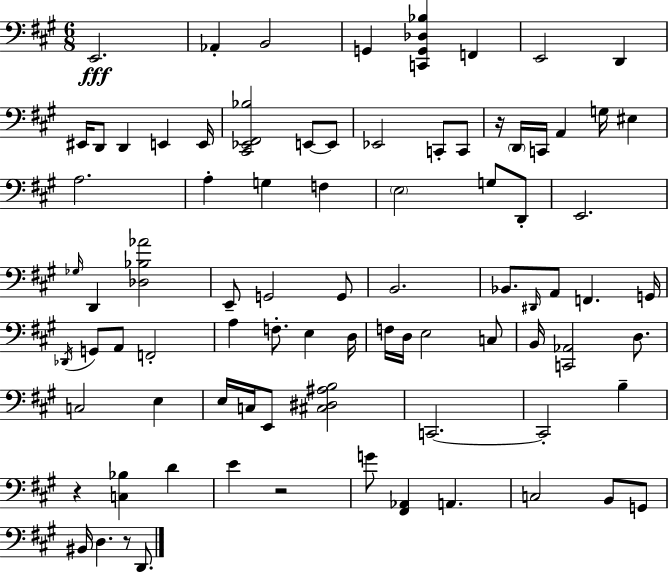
X:1
T:
M:6/8
L:1/8
K:A clef=bass
!fff!E,,6 | ._A,,2 B,,4 | =G,,2 [=C,,=G,,_D,_B,]2 =F,,2 | E,,4 D,,2 |
^E,,/2 D,, D,,2 =E,,2 =E,,/2 | [C,,_E,,F,,_B,]4 =E,,- =E,, | _E,,4 .=C,, =C,, | z/2 D,,/2 =C,,/2 A,,2 =G,/2 ^E,2 |
A,6 | .A,2 =G,2 =F,2 | E,4 =G, .D,, | E,,6 |
{_G,/2} D,,2 [_D,_B,_A]4 | !tenuto!E,, =G,,4 =G,, | B,,6 | _B,,3/2 {^D,,/2} A,, =F,,3 =G,,/2 |
{/_D,,/2} =G,, A,, .=F,,4 | A,2 .=F,3/2 E,2 D,/2 | =F,/2 D,/2 E,4 =C, | B,,/2 [=C,,_A,,]4 D,3/2 |
=C,4 E,2 | E,/2 =C,/2 E,, [^C,^D,^A,B,]4 | =C,,6- | .=C,,4 !tenuto!B,2 |
z2 [=C,_B,]2 D2 | E2 z4 | =G [F,,_A,,]2 =A,,3 | =C,4 B,, =G,, |
^B,,/2 D,3 z D,,3/2 |]